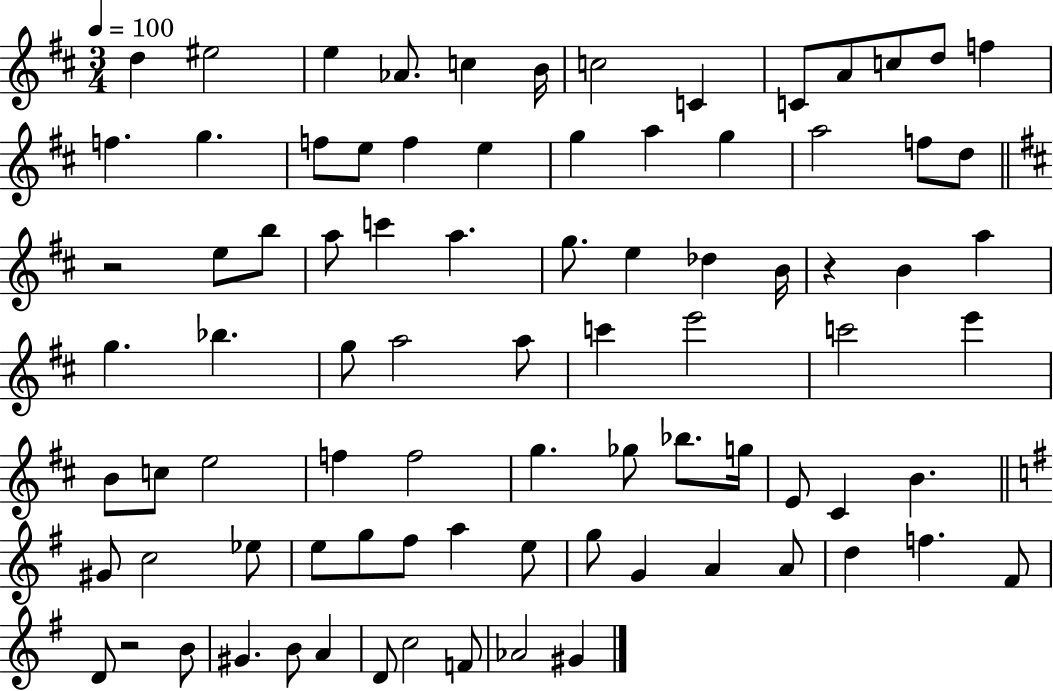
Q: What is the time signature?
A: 3/4